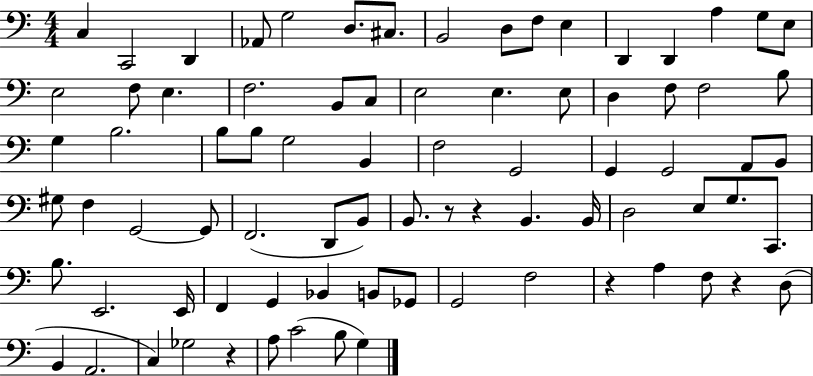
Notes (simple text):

C3/q C2/h D2/q Ab2/e G3/h D3/e. C#3/e. B2/h D3/e F3/e E3/q D2/q D2/q A3/q G3/e E3/e E3/h F3/e E3/q. F3/h. B2/e C3/e E3/h E3/q. E3/e D3/q F3/e F3/h B3/e G3/q B3/h. B3/e B3/e G3/h B2/q F3/h G2/h G2/q G2/h A2/e B2/e G#3/e F3/q G2/h G2/e F2/h. D2/e B2/e B2/e. R/e R/q B2/q. B2/s D3/h E3/e G3/e. C2/e. B3/e. E2/h. E2/s F2/q G2/q Bb2/q B2/e Gb2/e G2/h F3/h R/q A3/q F3/e R/q D3/e B2/q A2/h. C3/q Gb3/h R/q A3/e C4/h B3/e G3/q